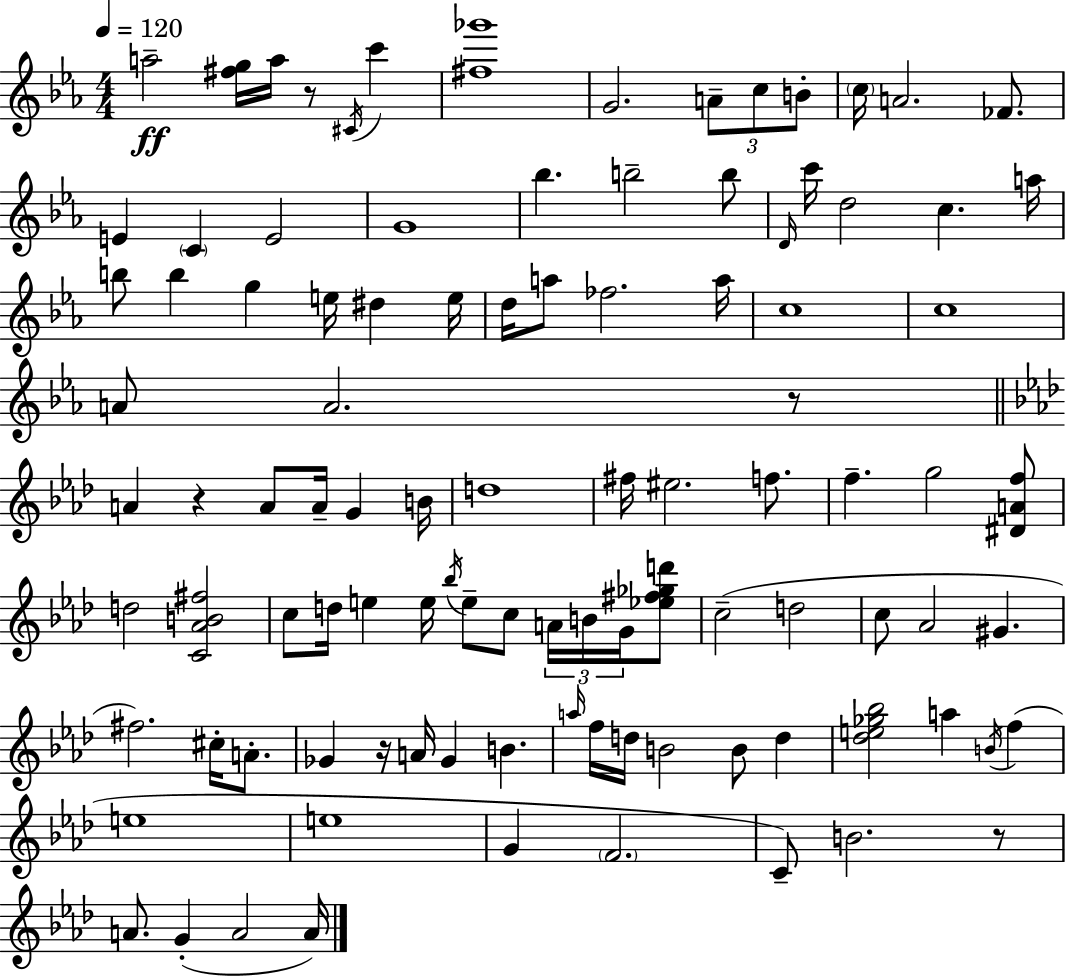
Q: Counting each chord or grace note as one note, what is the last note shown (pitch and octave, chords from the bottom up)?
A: A4